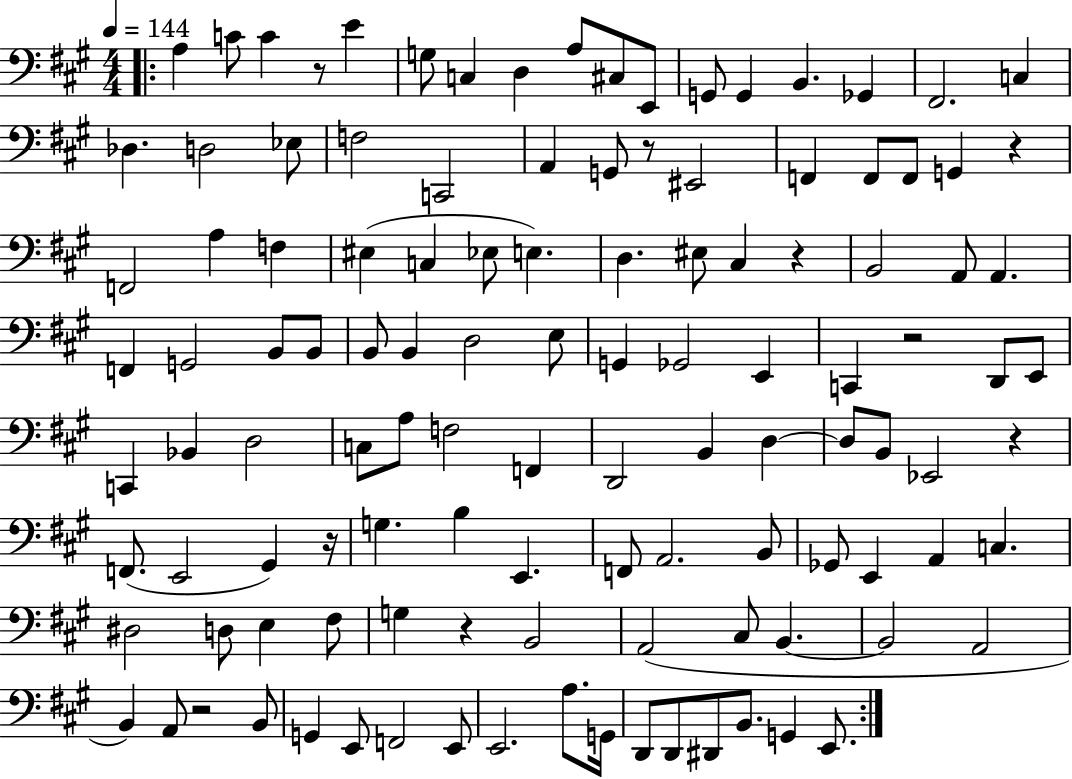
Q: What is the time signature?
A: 4/4